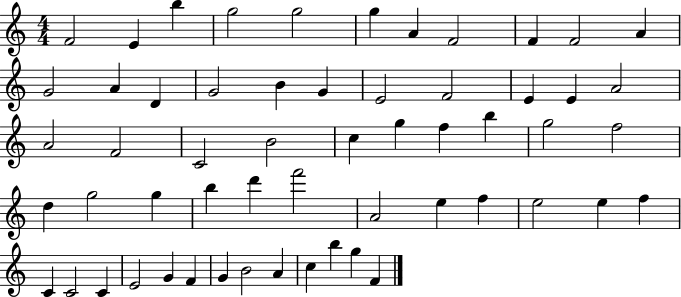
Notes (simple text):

F4/h E4/q B5/q G5/h G5/h G5/q A4/q F4/h F4/q F4/h A4/q G4/h A4/q D4/q G4/h B4/q G4/q E4/h F4/h E4/q E4/q A4/h A4/h F4/h C4/h B4/h C5/q G5/q F5/q B5/q G5/h F5/h D5/q G5/h G5/q B5/q D6/q F6/h A4/h E5/q F5/q E5/h E5/q F5/q C4/q C4/h C4/q E4/h G4/q F4/q G4/q B4/h A4/q C5/q B5/q G5/q F4/q